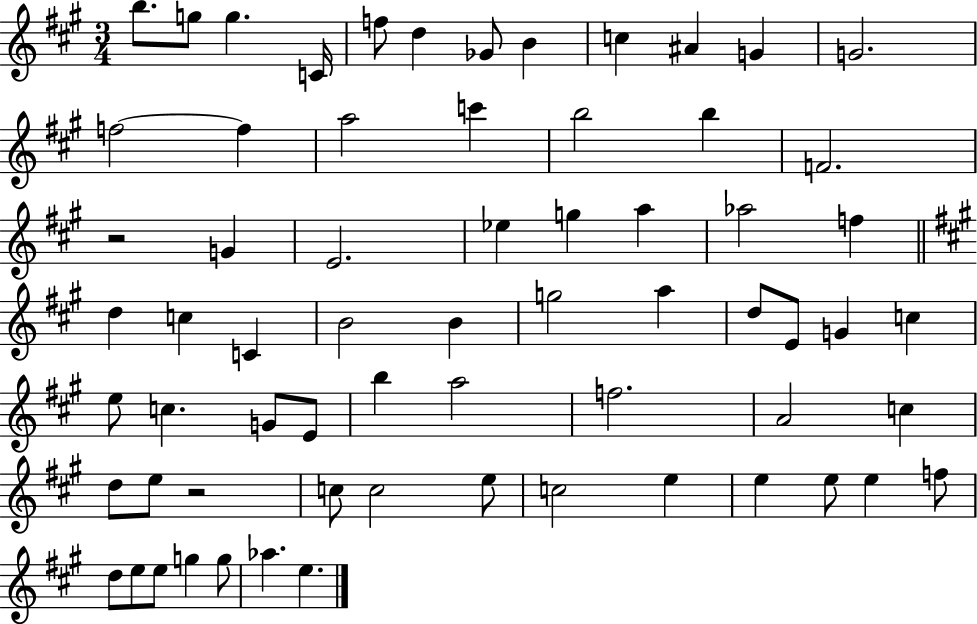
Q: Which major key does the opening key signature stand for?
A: A major